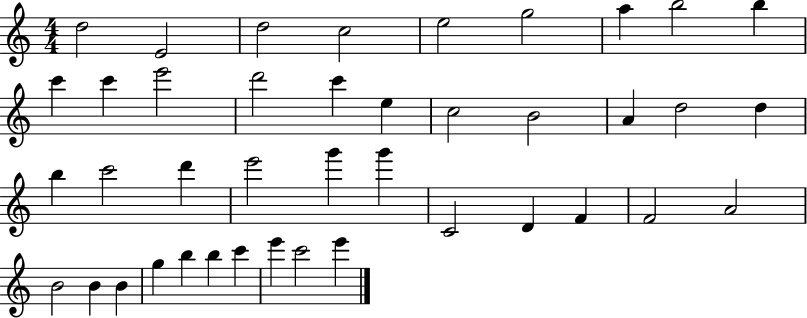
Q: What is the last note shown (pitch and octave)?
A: E6